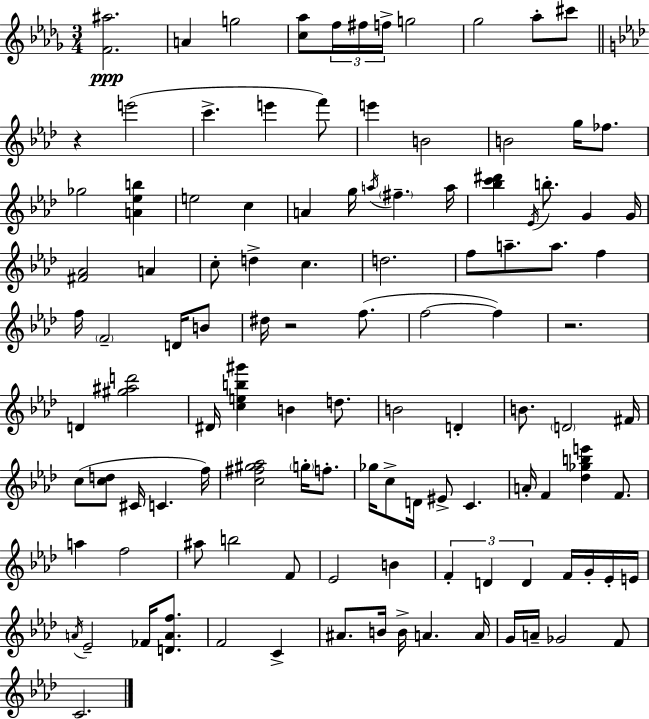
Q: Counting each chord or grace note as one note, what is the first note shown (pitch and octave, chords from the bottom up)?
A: [F4,A#5]